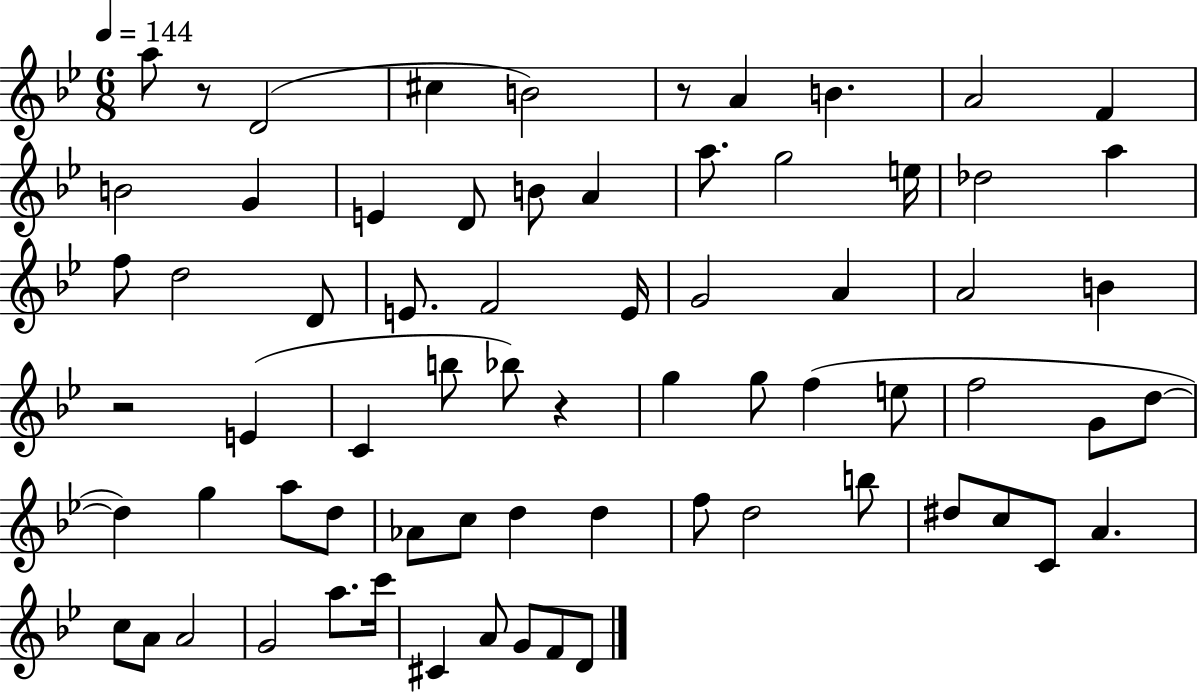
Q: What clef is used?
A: treble